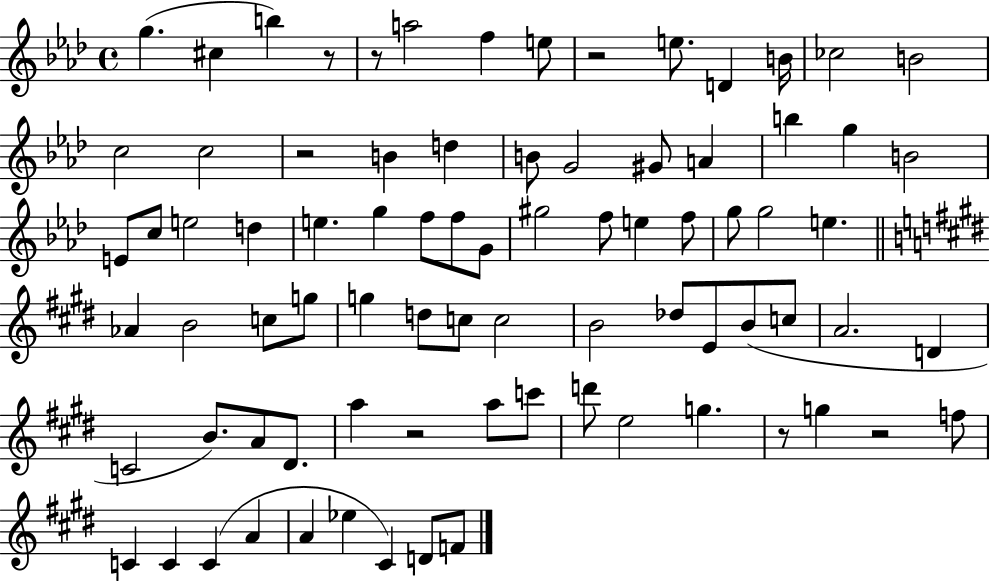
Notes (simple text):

G5/q. C#5/q B5/q R/e R/e A5/h F5/q E5/e R/h E5/e. D4/q B4/s Cb5/h B4/h C5/h C5/h R/h B4/q D5/q B4/e G4/h G#4/e A4/q B5/q G5/q B4/h E4/e C5/e E5/h D5/q E5/q. G5/q F5/e F5/e G4/e G#5/h F5/e E5/q F5/e G5/e G5/h E5/q. Ab4/q B4/h C5/e G5/e G5/q D5/e C5/e C5/h B4/h Db5/e E4/e B4/e C5/e A4/h. D4/q C4/h B4/e. A4/e D#4/e. A5/q R/h A5/e C6/e D6/e E5/h G5/q. R/e G5/q R/h F5/e C4/q C4/q C4/q A4/q A4/q Eb5/q C#4/q D4/e F4/e